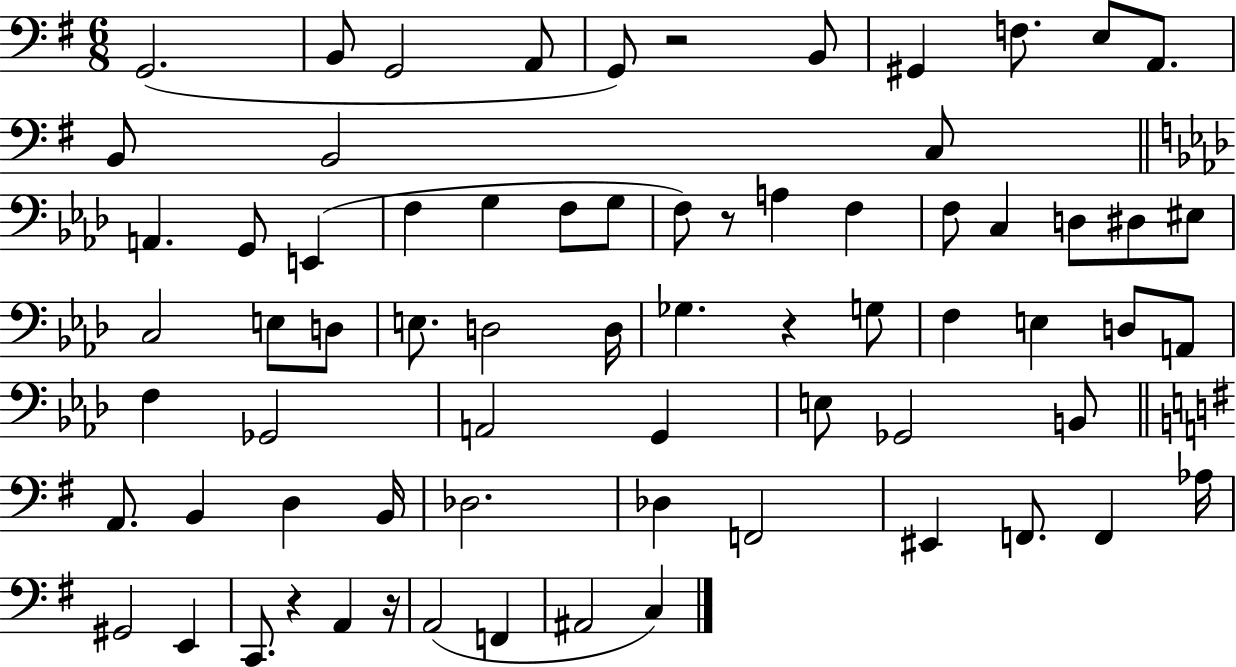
{
  \clef bass
  \numericTimeSignature
  \time 6/8
  \key g \major
  g,2.( | b,8 g,2 a,8 | g,8) r2 b,8 | gis,4 f8. e8 a,8. | \break b,8 b,2 c8 | \bar "||" \break \key aes \major a,4. g,8 e,4( | f4 g4 f8 g8 | f8) r8 a4 f4 | f8 c4 d8 dis8 eis8 | \break c2 e8 d8 | e8. d2 d16 | ges4. r4 g8 | f4 e4 d8 a,8 | \break f4 ges,2 | a,2 g,4 | e8 ges,2 b,8 | \bar "||" \break \key g \major a,8. b,4 d4 b,16 | des2. | des4 f,2 | eis,4 f,8. f,4 aes16 | \break gis,2 e,4 | c,8. r4 a,4 r16 | a,2( f,4 | ais,2 c4) | \break \bar "|."
}